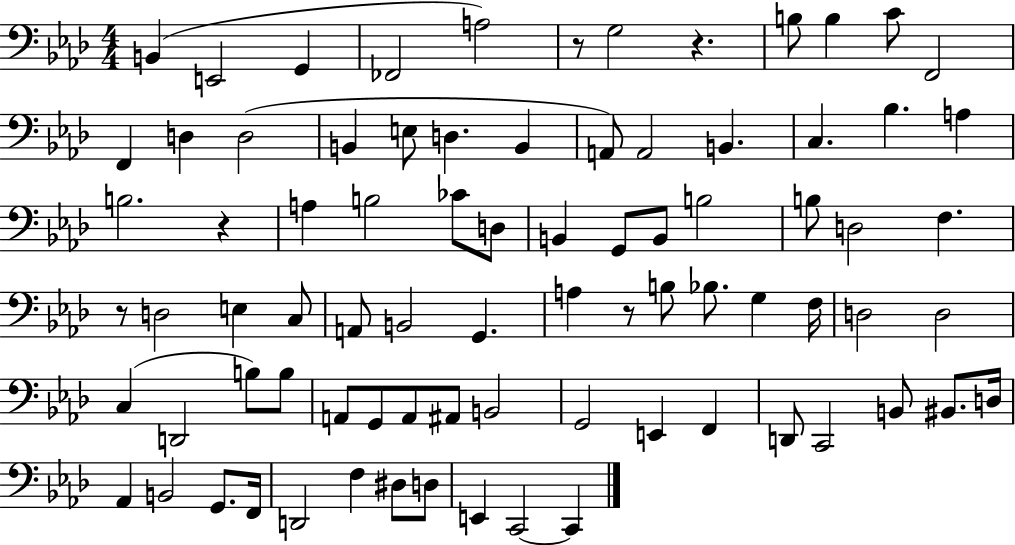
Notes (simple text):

B2/q E2/h G2/q Fb2/h A3/h R/e G3/h R/q. B3/e B3/q C4/e F2/h F2/q D3/q D3/h B2/q E3/e D3/q. B2/q A2/e A2/h B2/q. C3/q. Bb3/q. A3/q B3/h. R/q A3/q B3/h Cb4/e D3/e B2/q G2/e B2/e B3/h B3/e D3/h F3/q. R/e D3/h E3/q C3/e A2/e B2/h G2/q. A3/q R/e B3/e Bb3/e. G3/q F3/s D3/h D3/h C3/q D2/h B3/e B3/e A2/e G2/e A2/e A#2/e B2/h G2/h E2/q F2/q D2/e C2/h B2/e B#2/e. D3/s Ab2/q B2/h G2/e. F2/s D2/h F3/q D#3/e D3/e E2/q C2/h C2/q